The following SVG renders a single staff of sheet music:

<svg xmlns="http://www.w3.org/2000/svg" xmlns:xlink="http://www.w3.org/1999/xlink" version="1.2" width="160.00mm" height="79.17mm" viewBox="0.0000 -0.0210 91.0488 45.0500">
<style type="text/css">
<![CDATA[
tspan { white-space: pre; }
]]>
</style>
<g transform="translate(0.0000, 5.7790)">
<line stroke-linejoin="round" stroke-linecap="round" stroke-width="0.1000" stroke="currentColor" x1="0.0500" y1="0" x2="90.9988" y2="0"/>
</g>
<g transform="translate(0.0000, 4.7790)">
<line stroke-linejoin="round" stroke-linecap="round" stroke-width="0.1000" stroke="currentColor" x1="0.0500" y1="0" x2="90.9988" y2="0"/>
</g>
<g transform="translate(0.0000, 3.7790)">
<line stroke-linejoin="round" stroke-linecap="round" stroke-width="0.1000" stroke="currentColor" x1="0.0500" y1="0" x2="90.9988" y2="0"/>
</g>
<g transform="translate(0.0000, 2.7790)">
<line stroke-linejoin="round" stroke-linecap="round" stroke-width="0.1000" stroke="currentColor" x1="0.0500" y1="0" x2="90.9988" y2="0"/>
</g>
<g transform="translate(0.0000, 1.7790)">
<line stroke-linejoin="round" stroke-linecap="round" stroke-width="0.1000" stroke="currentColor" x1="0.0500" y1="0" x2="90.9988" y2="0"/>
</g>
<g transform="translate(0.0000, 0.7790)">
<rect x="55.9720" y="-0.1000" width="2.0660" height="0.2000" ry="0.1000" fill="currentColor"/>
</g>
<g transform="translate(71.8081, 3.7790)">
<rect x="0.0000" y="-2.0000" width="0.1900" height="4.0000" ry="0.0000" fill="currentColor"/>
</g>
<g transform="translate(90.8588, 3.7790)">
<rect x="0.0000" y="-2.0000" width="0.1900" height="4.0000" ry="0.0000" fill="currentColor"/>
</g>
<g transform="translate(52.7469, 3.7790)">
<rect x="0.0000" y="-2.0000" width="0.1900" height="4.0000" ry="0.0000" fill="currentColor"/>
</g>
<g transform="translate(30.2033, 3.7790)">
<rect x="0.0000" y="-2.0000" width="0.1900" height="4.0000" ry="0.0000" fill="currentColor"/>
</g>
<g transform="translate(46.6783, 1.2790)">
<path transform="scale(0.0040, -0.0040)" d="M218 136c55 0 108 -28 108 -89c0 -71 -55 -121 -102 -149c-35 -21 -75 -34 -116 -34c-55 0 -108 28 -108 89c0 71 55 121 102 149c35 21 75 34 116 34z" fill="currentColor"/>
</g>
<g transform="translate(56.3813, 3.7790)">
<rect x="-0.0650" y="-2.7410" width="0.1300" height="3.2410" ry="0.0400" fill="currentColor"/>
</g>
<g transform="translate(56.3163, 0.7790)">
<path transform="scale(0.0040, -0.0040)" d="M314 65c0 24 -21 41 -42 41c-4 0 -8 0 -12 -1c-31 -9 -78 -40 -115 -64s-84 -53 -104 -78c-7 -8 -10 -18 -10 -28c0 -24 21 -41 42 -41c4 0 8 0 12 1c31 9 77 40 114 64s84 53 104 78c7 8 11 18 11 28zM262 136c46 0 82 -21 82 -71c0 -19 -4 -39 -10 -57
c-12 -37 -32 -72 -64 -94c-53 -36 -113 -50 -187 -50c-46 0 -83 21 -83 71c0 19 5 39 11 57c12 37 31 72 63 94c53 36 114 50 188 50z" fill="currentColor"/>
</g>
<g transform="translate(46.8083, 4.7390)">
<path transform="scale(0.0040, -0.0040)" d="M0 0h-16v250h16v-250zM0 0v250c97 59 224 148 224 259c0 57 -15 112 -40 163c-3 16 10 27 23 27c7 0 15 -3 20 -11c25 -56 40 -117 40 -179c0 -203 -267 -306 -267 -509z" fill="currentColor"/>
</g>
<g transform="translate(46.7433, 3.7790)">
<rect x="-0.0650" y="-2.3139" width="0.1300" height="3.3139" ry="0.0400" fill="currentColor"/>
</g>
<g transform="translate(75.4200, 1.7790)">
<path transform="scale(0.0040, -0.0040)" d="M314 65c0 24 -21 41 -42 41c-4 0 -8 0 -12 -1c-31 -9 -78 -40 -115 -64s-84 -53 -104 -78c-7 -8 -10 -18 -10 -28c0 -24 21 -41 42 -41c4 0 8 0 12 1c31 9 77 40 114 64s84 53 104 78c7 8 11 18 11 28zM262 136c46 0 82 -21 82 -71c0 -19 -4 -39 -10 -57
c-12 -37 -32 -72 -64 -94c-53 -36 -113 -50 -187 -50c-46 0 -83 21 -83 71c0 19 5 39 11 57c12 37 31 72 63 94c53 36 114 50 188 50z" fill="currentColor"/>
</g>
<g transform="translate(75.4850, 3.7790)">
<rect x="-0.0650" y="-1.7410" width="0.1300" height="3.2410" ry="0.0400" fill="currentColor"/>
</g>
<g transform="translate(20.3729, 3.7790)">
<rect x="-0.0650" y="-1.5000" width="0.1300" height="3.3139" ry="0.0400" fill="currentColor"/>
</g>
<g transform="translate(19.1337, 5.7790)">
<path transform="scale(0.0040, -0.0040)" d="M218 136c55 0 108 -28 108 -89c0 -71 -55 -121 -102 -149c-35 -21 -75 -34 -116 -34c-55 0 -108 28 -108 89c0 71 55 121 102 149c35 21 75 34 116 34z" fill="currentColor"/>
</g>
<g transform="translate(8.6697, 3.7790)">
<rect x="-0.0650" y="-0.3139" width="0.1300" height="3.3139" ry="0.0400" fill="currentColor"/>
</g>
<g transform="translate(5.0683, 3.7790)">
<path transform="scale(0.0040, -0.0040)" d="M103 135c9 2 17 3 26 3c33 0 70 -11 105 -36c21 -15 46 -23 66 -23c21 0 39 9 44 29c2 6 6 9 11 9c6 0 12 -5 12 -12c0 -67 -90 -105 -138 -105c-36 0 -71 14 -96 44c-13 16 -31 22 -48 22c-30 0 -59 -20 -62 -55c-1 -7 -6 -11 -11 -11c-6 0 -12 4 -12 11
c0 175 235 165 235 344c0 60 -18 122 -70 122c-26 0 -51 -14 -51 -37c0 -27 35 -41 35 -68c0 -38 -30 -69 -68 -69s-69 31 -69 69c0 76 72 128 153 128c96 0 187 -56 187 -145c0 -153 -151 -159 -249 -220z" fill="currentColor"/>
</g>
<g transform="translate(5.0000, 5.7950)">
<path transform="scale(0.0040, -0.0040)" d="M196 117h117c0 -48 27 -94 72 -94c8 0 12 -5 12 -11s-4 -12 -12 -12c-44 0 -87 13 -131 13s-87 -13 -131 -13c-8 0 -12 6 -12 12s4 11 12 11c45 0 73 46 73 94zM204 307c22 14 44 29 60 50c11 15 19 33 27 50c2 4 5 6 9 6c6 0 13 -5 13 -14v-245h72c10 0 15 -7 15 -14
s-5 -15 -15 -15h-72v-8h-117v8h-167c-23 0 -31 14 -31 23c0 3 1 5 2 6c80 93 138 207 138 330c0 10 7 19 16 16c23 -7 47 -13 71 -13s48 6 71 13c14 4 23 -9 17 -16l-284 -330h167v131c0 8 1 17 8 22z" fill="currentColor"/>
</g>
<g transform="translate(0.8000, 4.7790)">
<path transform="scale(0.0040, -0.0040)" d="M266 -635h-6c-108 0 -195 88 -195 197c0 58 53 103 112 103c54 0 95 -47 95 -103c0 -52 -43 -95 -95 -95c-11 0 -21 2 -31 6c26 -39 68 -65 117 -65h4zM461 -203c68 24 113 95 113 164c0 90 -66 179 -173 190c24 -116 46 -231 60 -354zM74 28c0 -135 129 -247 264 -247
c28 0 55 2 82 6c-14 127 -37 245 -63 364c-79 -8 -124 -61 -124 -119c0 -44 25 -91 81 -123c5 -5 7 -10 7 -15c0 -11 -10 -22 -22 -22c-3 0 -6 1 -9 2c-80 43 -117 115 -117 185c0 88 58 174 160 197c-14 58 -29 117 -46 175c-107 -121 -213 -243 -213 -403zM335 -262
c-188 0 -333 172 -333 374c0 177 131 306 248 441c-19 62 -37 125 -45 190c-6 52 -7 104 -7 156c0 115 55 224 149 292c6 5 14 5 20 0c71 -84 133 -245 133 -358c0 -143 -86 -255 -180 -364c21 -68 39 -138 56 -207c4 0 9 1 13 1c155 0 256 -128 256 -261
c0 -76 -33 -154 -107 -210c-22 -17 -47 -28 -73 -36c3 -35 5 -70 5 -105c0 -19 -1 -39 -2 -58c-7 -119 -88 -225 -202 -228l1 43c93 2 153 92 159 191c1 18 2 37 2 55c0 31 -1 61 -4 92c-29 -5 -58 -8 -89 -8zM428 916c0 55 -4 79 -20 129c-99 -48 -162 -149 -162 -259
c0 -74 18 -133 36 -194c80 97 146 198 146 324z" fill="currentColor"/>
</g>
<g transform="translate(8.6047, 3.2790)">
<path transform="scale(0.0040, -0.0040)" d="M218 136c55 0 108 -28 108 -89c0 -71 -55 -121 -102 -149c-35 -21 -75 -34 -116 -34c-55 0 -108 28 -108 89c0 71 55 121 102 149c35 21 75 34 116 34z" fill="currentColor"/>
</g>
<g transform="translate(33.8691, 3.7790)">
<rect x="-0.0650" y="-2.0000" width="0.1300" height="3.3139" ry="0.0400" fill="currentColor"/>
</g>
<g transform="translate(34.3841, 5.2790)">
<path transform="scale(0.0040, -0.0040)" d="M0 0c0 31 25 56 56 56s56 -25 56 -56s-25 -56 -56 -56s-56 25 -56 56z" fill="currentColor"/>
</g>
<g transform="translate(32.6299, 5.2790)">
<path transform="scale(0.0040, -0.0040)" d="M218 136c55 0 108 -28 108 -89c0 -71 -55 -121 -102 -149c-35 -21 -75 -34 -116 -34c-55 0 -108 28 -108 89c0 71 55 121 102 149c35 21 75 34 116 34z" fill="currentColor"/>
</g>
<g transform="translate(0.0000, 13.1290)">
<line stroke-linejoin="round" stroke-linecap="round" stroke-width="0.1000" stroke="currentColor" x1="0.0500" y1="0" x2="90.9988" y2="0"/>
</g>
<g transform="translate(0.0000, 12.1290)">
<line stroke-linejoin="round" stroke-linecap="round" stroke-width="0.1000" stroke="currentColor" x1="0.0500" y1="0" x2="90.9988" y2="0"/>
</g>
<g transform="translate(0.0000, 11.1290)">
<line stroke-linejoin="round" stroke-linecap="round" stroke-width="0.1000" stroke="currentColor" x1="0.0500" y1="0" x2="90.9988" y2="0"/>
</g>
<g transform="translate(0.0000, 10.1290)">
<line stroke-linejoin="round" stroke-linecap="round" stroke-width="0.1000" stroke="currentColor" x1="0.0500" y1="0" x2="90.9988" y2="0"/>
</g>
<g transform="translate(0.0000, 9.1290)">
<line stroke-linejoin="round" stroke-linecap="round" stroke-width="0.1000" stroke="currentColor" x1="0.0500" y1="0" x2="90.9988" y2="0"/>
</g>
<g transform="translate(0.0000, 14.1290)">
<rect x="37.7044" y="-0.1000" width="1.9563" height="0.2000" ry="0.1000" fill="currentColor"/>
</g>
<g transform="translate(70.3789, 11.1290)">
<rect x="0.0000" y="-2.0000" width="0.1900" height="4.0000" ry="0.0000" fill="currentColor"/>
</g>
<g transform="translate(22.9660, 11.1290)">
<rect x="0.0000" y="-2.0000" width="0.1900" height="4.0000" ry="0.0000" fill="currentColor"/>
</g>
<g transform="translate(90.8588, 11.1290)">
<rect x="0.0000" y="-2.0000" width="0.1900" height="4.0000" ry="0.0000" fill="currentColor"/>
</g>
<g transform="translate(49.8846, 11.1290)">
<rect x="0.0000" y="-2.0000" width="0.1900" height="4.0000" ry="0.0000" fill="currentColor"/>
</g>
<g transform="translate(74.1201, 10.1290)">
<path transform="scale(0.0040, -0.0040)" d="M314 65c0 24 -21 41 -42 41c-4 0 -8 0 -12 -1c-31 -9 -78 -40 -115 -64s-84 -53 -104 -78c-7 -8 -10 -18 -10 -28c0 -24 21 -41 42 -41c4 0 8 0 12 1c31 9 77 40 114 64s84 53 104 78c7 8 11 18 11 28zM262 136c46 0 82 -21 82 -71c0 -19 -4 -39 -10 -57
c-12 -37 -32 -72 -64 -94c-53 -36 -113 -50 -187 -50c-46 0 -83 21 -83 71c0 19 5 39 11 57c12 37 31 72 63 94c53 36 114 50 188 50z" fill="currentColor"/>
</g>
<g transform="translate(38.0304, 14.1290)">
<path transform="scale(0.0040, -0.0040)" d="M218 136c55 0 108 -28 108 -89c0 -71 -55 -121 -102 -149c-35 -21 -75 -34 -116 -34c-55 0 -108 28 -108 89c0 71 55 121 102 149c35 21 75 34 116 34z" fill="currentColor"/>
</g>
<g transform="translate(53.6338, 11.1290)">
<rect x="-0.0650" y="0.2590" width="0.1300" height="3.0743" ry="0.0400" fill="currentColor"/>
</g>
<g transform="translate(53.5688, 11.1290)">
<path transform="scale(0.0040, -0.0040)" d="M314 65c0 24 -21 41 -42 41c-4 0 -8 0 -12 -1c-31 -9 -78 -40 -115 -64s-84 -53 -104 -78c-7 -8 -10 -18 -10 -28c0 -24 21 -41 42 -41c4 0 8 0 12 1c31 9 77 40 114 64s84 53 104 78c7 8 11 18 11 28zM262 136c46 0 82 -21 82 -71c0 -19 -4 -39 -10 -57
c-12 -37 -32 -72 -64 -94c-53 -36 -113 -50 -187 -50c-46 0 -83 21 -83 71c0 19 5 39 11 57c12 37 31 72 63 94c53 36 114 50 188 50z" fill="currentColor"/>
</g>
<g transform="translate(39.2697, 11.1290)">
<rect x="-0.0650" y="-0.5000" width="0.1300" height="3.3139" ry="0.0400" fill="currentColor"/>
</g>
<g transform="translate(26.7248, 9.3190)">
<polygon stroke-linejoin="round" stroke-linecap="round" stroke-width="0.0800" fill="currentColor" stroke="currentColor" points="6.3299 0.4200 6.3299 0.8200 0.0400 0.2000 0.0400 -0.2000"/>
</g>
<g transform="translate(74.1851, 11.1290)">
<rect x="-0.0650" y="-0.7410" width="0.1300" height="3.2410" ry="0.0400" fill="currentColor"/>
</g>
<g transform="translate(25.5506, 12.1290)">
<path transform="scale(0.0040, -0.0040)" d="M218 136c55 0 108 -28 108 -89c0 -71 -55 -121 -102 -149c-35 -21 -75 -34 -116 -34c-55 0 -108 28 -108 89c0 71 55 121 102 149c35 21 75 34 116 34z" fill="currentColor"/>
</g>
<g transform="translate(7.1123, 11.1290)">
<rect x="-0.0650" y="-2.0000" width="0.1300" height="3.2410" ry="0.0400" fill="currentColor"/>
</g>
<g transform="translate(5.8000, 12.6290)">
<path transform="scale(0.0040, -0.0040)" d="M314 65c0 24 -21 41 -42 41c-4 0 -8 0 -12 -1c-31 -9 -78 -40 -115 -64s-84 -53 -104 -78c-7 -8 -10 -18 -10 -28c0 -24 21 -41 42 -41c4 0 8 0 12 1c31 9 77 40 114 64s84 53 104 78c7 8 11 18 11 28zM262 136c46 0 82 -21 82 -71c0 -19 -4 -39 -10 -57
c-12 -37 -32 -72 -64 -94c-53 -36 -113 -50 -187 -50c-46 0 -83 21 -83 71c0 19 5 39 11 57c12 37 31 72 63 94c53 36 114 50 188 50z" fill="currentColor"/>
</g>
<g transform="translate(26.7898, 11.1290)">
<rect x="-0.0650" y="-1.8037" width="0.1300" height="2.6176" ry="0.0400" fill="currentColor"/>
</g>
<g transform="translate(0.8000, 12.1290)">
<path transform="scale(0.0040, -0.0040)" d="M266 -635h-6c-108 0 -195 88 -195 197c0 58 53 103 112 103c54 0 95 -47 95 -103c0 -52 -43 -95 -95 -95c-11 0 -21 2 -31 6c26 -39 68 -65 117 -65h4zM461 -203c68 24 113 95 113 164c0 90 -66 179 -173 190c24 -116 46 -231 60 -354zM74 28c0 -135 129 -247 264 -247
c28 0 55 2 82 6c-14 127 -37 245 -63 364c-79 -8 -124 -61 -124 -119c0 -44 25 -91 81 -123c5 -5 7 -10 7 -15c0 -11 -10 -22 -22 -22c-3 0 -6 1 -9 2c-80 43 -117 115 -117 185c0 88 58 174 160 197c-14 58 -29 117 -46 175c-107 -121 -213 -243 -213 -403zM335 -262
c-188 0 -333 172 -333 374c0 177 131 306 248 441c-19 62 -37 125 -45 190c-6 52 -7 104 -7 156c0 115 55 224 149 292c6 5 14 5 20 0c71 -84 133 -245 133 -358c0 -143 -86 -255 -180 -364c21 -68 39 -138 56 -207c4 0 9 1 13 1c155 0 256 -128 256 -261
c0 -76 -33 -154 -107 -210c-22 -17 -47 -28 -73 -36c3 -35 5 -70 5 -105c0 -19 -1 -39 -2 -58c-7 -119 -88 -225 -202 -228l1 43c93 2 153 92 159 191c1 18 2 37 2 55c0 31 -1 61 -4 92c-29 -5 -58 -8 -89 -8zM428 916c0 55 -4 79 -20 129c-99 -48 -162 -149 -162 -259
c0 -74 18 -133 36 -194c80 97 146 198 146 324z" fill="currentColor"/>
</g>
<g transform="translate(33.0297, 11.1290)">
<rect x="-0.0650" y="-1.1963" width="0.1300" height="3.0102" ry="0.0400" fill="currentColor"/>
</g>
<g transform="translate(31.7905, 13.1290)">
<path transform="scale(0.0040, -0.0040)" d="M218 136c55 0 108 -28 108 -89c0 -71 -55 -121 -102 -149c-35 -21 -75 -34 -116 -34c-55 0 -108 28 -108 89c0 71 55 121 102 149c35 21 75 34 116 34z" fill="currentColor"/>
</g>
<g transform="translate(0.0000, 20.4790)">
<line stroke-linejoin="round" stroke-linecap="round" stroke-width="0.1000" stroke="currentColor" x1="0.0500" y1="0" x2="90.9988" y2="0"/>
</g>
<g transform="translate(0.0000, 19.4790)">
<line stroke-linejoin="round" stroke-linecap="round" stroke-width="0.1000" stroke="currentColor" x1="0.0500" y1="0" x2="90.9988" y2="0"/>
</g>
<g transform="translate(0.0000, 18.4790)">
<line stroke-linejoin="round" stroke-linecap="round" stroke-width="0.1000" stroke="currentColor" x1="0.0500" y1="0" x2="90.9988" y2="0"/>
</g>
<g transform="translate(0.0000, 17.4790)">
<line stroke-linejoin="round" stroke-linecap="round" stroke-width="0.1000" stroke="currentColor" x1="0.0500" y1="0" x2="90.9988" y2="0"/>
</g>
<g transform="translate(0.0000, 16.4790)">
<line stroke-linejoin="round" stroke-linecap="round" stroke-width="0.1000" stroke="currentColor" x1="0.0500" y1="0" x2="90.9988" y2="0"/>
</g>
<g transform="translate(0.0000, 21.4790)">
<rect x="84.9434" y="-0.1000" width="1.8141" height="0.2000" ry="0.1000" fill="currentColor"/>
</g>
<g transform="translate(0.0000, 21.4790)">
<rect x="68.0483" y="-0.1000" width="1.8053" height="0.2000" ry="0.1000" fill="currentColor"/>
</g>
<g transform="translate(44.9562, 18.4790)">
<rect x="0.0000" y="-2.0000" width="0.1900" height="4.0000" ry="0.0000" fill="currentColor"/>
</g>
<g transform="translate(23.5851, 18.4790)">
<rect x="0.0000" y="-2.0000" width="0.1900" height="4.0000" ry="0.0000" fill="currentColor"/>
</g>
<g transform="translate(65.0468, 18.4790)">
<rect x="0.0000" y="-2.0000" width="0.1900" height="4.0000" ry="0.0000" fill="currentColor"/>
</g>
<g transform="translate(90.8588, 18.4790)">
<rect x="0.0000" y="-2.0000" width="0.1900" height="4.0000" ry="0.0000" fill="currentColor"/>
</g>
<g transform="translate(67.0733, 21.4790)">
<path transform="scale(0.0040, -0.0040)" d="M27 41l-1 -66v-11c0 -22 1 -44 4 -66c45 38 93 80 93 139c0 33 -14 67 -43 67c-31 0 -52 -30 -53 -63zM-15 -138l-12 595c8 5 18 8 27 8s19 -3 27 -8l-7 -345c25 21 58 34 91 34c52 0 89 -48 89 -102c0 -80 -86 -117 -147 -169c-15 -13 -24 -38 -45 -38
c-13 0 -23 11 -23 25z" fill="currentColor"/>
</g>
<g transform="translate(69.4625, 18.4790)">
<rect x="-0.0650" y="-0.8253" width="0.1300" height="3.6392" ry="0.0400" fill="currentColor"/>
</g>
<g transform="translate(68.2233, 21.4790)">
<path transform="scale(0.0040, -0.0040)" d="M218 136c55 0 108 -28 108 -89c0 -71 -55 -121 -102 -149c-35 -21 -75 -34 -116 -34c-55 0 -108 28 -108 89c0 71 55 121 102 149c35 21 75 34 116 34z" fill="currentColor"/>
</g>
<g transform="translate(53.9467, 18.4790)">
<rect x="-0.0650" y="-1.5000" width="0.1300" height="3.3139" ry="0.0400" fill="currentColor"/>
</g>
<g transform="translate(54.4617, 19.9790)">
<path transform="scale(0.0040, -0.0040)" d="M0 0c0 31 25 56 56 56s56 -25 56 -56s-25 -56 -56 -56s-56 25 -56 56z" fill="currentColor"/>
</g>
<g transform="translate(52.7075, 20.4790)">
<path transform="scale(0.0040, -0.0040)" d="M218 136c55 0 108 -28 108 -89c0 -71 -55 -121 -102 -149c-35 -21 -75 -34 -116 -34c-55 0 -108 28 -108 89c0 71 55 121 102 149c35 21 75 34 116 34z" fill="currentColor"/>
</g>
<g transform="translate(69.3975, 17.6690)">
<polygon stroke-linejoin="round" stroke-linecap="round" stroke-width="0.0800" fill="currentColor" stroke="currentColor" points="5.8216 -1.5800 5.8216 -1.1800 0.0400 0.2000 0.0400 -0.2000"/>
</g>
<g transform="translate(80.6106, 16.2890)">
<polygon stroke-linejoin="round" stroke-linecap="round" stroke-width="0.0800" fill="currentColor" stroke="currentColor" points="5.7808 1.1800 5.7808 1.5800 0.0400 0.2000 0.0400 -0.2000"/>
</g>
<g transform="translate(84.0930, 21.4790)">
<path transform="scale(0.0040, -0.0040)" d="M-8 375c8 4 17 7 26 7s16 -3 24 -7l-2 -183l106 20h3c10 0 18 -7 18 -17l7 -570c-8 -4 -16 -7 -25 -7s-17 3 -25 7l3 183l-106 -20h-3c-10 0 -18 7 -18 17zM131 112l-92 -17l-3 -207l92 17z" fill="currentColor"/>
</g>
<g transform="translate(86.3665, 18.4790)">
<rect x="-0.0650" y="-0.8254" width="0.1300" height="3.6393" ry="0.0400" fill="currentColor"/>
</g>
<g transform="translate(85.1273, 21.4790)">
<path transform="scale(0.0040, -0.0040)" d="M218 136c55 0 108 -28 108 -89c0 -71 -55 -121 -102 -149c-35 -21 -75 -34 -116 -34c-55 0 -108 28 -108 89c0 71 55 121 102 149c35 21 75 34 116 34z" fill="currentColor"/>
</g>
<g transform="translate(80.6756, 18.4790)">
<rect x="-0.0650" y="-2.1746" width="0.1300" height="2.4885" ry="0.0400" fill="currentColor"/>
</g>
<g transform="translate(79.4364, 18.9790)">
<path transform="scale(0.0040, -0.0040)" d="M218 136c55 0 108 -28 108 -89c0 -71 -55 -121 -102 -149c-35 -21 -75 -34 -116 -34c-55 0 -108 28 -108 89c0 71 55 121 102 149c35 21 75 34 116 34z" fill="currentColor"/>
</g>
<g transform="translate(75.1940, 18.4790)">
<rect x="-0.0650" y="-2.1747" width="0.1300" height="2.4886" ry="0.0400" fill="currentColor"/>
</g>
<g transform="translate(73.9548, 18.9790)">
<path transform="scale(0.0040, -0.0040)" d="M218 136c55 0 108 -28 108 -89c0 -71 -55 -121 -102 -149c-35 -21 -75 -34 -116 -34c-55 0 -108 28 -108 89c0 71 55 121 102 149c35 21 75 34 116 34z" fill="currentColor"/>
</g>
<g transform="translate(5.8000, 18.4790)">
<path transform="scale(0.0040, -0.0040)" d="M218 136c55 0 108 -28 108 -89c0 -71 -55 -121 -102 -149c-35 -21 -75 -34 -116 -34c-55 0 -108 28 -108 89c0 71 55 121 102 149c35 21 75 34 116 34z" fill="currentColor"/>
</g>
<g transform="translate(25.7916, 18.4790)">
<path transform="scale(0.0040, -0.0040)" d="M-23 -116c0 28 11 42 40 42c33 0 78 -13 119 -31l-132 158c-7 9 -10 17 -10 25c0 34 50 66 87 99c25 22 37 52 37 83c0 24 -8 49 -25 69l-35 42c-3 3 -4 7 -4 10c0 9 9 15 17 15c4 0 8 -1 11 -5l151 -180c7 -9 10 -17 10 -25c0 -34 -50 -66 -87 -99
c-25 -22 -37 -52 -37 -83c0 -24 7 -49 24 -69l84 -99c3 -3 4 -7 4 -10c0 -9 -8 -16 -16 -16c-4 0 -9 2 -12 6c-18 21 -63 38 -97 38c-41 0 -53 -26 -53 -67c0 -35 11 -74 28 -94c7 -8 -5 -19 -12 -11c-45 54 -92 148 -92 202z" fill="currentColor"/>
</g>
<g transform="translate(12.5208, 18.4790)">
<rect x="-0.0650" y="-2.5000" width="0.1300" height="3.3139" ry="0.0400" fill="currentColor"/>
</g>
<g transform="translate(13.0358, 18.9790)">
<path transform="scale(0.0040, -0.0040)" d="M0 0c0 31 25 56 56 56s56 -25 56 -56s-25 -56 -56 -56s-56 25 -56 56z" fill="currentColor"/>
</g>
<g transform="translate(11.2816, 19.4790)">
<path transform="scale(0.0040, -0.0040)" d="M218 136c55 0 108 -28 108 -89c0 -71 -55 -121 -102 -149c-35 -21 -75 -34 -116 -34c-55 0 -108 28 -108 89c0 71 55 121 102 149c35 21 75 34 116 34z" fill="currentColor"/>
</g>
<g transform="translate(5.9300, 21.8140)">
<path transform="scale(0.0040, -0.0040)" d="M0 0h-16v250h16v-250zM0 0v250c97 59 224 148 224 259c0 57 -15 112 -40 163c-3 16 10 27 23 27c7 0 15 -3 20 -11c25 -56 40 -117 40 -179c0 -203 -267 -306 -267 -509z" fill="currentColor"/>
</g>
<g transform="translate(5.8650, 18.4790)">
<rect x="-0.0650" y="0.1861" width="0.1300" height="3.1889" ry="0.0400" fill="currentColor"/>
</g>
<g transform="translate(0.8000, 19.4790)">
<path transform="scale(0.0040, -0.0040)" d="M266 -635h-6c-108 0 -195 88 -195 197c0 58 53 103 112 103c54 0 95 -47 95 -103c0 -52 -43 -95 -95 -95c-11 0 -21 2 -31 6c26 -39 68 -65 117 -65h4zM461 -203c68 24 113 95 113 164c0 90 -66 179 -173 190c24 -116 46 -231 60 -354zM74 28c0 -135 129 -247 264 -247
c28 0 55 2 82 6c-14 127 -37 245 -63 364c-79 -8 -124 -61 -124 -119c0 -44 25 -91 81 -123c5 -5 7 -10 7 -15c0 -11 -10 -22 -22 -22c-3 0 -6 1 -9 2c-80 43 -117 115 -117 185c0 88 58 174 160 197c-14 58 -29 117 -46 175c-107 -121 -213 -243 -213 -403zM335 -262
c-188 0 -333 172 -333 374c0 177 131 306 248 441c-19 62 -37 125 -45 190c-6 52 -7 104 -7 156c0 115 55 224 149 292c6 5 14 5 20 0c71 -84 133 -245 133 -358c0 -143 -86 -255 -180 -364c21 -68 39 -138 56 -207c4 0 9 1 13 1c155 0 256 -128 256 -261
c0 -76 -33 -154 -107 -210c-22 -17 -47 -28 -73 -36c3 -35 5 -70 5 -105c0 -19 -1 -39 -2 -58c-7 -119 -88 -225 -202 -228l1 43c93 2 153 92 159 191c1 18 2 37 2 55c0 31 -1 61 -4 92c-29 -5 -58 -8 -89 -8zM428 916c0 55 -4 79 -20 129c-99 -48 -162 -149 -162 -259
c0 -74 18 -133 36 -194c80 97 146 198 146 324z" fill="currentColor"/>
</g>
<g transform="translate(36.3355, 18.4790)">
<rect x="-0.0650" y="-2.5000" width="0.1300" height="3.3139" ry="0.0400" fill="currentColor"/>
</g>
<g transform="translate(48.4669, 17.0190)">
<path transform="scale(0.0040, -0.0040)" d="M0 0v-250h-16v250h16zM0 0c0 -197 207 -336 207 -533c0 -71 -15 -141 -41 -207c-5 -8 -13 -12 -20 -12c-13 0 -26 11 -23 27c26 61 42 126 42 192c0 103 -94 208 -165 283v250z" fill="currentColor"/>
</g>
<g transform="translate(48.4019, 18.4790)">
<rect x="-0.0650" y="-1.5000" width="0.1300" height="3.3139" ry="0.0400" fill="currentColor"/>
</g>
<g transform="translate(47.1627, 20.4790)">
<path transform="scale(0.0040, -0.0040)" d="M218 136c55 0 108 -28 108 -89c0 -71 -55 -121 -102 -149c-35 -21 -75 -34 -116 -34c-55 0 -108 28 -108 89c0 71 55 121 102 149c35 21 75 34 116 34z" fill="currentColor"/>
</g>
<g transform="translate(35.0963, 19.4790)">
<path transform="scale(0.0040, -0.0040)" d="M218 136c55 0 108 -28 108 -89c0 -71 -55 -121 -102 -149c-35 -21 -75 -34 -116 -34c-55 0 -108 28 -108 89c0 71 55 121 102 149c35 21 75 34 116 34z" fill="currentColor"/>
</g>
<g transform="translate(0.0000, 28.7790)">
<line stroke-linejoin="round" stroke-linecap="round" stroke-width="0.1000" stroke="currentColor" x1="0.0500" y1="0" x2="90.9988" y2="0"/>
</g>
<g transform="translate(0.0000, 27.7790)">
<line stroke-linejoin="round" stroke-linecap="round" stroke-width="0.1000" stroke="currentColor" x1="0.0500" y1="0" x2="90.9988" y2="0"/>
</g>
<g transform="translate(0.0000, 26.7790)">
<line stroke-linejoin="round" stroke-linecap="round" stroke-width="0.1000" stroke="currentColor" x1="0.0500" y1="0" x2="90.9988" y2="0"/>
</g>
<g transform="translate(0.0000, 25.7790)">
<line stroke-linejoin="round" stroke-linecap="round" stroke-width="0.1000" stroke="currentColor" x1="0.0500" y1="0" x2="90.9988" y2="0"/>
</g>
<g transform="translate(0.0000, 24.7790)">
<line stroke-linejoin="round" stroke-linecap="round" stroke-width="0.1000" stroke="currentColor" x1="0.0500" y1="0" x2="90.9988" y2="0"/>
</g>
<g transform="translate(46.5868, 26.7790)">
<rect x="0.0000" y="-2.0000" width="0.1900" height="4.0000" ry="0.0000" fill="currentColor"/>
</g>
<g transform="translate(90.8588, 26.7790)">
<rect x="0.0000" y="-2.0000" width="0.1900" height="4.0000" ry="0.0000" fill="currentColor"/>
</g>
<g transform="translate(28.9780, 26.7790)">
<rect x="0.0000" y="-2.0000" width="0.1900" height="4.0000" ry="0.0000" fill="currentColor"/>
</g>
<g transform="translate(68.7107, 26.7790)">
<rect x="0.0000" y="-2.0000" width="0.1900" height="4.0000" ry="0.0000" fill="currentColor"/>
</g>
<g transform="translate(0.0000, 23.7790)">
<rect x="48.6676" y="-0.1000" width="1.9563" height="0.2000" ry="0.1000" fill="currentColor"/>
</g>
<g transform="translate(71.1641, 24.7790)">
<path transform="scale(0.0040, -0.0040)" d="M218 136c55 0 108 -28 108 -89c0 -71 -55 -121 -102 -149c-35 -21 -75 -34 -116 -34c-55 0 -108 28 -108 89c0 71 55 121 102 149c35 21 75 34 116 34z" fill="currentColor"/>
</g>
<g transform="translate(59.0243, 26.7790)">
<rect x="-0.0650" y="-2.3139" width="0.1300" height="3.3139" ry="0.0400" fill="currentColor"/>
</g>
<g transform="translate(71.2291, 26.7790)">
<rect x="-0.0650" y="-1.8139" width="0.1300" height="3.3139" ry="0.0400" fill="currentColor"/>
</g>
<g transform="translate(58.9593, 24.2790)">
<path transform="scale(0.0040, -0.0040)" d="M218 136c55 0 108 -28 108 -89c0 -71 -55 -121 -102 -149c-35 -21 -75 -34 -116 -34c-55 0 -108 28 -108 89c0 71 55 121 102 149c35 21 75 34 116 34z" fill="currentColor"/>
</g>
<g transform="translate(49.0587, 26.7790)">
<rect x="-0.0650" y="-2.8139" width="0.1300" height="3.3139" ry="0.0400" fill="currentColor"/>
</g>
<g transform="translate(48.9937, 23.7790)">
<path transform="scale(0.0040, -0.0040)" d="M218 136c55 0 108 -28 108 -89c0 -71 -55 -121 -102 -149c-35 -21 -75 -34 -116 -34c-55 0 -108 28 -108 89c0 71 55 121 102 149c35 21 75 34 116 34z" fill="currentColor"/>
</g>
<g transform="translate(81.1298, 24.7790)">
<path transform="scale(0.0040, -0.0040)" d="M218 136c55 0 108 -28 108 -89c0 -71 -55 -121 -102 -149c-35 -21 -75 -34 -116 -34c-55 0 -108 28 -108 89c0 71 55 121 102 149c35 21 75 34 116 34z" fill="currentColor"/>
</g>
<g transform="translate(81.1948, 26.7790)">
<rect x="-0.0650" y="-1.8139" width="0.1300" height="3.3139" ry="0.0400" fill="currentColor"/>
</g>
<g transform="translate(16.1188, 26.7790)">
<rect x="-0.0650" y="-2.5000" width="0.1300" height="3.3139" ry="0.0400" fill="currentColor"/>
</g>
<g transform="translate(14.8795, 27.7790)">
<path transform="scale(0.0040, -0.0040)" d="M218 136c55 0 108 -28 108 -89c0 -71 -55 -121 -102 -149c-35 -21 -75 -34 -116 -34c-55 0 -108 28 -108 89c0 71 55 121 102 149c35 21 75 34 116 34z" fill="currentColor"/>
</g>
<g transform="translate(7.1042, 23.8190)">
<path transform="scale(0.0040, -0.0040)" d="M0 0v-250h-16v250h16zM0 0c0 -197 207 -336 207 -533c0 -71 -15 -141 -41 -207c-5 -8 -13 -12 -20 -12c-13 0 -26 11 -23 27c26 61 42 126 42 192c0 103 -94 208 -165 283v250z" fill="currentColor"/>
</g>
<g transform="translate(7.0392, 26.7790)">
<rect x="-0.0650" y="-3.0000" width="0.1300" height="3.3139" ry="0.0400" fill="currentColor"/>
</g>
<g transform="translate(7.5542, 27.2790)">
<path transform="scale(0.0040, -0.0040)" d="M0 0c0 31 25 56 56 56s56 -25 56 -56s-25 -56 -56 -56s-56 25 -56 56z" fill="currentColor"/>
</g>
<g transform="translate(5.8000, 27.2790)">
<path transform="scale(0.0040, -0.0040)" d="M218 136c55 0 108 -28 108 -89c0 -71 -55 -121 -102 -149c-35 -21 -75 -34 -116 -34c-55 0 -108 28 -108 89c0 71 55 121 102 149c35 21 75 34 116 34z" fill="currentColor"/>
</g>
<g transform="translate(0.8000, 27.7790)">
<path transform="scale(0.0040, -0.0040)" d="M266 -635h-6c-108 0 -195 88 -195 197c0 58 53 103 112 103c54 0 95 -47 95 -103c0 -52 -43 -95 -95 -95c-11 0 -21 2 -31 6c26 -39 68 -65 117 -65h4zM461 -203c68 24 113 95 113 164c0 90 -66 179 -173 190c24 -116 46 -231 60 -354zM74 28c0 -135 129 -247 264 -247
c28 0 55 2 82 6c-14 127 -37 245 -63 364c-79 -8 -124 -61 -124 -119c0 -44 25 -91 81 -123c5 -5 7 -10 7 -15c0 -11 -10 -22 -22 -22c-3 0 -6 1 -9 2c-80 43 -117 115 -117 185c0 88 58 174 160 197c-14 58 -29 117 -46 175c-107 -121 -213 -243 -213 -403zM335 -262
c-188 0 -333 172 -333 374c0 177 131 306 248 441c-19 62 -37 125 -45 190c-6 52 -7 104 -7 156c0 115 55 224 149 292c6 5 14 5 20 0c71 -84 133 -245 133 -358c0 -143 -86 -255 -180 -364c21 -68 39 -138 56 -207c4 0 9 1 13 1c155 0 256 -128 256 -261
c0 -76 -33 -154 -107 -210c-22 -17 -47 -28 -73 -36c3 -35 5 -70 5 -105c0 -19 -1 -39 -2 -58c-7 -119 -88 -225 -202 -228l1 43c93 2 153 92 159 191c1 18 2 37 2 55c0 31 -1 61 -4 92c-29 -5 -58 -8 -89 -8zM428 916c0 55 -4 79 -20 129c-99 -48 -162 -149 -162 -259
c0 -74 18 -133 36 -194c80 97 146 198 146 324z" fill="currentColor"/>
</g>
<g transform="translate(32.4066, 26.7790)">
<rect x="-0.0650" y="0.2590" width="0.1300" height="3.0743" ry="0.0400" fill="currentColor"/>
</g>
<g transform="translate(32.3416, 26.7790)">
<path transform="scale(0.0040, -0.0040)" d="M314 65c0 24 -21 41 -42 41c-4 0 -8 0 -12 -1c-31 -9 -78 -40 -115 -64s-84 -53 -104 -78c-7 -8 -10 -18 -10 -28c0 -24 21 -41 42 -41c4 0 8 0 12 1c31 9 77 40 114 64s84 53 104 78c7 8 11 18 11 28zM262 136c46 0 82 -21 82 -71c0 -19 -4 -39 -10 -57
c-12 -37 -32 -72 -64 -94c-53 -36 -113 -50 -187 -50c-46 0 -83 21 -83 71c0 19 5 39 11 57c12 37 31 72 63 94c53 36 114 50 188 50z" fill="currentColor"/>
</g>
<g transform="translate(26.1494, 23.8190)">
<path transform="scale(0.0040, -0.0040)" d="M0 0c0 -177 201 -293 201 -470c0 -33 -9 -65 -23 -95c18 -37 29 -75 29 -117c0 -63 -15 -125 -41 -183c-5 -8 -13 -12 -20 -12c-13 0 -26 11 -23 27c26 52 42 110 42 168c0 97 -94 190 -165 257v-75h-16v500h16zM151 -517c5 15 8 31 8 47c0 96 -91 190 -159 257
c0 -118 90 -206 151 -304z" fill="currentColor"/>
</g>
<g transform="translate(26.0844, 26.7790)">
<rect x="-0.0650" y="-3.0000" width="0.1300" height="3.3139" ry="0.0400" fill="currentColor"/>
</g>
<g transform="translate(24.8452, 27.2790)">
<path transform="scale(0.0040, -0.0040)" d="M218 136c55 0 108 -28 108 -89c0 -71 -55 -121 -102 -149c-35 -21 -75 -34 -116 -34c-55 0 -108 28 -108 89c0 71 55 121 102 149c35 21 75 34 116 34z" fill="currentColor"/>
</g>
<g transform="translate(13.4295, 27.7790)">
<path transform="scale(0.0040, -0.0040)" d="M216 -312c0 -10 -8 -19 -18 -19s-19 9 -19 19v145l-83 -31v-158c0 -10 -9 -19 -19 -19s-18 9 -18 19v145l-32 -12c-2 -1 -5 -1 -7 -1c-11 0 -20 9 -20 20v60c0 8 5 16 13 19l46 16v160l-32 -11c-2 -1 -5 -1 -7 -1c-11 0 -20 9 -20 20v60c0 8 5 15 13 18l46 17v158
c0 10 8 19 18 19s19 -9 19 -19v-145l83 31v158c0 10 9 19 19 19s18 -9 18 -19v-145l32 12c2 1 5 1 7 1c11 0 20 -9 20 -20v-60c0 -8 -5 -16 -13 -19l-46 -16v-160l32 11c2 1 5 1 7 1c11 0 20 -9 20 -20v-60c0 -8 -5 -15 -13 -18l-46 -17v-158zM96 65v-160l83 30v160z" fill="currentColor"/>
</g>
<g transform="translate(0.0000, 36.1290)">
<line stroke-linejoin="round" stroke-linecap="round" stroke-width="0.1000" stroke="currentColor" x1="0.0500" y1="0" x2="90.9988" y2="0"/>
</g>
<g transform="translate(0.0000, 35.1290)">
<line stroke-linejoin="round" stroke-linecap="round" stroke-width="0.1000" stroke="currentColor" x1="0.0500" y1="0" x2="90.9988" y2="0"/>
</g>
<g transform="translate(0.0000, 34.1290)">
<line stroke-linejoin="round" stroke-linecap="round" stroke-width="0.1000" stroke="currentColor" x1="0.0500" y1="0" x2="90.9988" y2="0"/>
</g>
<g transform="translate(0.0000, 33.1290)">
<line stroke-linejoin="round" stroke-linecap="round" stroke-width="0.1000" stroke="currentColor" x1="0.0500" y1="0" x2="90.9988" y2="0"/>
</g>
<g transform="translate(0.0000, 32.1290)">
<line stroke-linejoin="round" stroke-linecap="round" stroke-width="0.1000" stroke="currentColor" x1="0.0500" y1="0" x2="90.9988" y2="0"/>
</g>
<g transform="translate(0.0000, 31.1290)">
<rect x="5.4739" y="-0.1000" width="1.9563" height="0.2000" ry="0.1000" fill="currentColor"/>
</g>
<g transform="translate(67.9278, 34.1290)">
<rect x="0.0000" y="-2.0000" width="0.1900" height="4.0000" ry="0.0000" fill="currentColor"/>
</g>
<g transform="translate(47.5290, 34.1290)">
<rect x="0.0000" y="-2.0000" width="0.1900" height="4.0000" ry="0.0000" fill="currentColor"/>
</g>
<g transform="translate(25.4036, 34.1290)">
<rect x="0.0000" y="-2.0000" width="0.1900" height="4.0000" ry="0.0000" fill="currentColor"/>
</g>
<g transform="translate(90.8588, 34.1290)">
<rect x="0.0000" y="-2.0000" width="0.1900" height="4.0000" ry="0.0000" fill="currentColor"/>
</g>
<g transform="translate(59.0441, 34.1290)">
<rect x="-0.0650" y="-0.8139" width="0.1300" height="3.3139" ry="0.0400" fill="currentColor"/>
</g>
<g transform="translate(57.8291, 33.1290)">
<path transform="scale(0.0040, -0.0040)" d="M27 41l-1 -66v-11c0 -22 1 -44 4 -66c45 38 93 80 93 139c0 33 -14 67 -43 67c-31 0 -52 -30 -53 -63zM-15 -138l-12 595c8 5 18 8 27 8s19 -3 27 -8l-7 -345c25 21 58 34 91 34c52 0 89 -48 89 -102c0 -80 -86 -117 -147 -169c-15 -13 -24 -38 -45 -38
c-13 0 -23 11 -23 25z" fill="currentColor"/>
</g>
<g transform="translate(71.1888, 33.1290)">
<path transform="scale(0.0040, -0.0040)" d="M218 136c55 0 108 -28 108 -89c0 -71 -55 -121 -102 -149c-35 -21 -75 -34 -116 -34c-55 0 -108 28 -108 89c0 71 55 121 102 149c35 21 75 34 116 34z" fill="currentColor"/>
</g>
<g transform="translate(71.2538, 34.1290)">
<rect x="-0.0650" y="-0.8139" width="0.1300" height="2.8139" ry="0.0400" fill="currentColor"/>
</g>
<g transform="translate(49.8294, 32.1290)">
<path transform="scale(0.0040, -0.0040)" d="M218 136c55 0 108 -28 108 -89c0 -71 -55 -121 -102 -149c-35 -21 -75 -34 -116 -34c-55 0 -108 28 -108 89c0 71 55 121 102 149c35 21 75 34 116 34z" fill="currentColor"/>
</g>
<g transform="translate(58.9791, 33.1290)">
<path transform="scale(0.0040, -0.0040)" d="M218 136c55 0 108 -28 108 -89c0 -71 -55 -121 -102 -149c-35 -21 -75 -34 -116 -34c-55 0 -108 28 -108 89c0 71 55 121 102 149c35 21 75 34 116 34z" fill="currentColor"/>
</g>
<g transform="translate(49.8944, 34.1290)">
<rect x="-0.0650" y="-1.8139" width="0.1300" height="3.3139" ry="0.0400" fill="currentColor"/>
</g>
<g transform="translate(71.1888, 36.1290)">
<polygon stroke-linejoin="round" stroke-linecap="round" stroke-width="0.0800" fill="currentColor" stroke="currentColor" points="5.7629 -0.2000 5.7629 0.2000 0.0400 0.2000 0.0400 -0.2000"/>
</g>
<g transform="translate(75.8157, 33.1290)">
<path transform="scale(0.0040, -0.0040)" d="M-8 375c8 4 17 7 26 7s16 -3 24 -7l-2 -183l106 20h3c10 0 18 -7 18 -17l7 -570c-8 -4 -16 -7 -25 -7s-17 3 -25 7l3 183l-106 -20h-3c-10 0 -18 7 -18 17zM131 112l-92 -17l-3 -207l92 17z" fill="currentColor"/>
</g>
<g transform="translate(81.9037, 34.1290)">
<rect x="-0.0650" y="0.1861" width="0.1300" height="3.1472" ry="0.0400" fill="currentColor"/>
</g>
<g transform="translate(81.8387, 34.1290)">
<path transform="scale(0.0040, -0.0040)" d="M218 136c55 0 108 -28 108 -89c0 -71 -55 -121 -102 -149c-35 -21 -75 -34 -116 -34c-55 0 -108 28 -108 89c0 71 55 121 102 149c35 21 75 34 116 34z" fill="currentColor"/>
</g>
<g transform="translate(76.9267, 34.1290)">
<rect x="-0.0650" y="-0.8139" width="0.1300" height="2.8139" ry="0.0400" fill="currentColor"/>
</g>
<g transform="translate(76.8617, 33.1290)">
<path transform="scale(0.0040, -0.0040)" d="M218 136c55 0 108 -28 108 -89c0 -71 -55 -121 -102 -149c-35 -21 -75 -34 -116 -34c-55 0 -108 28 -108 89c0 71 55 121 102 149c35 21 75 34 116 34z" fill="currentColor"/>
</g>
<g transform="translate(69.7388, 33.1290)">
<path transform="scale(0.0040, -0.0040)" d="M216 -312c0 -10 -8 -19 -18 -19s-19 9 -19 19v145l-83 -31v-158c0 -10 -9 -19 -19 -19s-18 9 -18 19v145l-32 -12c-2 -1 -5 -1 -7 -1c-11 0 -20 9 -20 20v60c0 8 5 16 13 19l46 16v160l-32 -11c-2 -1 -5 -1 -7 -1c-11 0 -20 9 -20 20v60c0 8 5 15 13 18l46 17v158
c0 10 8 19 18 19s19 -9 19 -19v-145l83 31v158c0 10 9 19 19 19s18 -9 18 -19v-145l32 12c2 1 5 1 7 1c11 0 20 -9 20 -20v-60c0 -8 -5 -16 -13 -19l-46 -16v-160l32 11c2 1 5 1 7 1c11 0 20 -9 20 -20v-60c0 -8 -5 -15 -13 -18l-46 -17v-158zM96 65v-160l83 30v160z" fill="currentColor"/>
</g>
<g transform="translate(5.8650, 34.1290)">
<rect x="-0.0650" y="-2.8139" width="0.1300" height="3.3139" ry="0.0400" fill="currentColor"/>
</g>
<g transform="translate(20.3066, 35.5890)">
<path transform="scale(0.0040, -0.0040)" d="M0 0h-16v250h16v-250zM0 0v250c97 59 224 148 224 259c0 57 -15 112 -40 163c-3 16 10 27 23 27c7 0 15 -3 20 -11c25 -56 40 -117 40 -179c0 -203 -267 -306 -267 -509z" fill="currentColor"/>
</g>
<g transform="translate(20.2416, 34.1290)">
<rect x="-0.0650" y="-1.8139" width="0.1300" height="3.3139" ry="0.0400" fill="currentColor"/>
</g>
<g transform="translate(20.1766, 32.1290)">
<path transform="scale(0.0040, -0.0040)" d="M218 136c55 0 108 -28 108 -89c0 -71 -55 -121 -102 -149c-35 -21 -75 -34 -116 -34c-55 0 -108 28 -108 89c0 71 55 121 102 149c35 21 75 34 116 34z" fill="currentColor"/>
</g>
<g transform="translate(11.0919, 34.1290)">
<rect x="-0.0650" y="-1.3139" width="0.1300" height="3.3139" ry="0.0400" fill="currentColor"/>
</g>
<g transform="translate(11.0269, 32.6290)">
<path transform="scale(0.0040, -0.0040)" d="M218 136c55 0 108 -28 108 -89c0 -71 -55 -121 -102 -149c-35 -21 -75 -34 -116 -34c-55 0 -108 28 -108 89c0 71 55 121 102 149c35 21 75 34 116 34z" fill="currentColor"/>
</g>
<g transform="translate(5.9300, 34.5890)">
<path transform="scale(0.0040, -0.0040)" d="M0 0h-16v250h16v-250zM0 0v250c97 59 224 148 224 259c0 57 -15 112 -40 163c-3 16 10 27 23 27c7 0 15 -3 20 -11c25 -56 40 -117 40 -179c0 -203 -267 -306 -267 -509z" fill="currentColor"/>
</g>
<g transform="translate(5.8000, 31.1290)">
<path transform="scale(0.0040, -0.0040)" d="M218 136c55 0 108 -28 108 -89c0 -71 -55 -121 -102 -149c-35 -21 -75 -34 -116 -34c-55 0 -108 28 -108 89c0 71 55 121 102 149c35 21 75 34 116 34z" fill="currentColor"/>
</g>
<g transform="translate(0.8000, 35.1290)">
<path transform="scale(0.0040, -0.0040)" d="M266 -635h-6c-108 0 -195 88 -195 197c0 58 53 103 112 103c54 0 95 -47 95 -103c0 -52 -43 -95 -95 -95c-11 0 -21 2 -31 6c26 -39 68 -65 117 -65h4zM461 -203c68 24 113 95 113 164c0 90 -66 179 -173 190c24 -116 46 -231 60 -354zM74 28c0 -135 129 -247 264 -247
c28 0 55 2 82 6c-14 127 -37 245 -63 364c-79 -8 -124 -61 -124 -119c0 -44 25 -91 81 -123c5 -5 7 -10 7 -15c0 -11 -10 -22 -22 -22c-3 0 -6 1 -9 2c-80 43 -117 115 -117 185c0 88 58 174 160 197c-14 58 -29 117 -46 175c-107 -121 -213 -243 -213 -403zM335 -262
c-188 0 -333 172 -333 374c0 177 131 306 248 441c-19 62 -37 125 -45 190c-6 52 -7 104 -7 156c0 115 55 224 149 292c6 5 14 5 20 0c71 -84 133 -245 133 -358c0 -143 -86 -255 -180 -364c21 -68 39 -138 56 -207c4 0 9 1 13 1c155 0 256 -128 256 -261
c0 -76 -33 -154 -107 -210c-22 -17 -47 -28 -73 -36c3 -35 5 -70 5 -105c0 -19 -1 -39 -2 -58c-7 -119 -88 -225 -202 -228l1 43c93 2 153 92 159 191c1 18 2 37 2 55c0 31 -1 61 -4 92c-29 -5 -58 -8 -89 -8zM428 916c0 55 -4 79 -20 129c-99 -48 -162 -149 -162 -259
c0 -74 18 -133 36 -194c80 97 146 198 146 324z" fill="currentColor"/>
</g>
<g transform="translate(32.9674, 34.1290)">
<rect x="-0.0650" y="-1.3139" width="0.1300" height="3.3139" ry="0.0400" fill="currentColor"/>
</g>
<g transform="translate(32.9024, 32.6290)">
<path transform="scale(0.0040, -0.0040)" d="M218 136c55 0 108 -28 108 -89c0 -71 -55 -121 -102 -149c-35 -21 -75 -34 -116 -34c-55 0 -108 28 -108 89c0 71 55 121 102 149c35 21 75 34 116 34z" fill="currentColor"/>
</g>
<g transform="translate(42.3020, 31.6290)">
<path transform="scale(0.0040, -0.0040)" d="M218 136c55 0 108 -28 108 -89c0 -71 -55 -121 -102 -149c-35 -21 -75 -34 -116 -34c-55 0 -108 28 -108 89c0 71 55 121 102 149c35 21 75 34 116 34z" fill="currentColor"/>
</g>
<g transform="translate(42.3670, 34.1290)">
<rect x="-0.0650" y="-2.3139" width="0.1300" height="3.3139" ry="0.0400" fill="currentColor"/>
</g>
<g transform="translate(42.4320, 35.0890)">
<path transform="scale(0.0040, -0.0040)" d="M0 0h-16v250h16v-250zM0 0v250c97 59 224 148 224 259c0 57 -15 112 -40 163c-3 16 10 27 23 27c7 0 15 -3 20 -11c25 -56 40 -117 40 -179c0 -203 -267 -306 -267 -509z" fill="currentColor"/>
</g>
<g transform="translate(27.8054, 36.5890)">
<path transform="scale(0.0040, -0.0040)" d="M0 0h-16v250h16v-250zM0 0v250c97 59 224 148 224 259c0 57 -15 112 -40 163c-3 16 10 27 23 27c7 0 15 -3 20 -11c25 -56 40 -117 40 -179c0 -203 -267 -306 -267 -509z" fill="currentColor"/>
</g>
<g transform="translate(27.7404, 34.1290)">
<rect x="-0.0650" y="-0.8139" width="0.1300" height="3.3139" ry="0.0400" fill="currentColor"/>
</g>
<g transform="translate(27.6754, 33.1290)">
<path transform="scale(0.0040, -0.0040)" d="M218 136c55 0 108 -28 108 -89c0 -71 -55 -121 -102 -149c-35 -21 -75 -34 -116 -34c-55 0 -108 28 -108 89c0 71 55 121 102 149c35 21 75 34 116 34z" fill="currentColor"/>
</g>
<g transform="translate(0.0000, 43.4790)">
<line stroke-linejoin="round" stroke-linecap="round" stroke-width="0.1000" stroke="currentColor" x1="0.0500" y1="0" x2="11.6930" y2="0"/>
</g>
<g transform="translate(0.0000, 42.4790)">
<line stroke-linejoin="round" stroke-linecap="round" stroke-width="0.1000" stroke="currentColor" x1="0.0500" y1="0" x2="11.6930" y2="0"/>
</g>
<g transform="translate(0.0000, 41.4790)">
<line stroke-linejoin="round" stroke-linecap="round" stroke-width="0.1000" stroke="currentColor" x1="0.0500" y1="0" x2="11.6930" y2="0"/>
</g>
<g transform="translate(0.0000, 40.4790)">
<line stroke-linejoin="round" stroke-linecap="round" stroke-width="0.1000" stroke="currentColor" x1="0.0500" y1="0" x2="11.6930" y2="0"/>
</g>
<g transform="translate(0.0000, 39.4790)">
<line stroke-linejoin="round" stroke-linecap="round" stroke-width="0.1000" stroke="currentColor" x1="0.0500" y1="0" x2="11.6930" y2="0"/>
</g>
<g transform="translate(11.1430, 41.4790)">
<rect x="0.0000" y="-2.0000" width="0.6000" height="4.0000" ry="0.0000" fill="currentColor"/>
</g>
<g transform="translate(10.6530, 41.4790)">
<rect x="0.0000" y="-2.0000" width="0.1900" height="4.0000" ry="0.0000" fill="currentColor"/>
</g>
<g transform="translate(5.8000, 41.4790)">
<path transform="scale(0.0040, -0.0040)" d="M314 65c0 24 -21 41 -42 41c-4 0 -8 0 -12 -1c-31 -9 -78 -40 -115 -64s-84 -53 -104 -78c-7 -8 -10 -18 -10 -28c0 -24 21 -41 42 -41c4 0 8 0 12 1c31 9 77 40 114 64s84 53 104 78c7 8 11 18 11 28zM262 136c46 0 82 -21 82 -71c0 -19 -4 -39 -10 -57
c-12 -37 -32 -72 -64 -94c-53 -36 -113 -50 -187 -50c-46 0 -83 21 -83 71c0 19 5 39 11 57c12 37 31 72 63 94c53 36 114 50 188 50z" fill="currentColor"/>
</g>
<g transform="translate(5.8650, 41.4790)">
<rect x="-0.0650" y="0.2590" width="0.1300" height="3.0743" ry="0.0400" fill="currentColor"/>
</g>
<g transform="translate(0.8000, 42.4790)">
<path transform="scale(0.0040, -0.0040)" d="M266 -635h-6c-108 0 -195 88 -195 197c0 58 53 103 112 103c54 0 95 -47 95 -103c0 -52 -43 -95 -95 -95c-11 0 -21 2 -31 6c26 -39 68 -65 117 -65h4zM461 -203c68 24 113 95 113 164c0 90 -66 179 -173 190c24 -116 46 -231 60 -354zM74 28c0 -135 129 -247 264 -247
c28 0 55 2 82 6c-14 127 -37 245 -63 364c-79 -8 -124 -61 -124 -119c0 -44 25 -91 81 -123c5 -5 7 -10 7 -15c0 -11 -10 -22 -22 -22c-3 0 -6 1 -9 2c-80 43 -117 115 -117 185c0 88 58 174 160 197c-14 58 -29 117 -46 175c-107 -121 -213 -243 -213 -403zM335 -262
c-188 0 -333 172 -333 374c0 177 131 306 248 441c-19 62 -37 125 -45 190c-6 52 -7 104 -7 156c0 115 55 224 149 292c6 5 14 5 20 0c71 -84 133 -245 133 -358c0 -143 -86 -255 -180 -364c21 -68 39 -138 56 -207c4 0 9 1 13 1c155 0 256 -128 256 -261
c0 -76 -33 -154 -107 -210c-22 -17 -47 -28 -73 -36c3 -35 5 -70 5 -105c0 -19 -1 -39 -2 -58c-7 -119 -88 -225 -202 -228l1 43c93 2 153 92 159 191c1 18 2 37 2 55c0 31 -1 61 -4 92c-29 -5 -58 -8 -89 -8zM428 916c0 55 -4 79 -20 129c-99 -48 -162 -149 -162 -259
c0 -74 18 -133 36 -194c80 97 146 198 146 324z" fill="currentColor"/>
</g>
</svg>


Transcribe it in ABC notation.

X:1
T:
M:2/4
L:1/8
K:C
c2 E2 | F3 g | a4 | f4 |
F4 | G E C2 | B4 | d4 |
B G3 | z2 G2 | E E3 | _C A A =C |
A3/2 ^G2 A/2 | B4 | a2 g2 | f2 f2 |
a e2 f | d e2 g | f2 _d2 | ^d =d B2 |
B4 |]